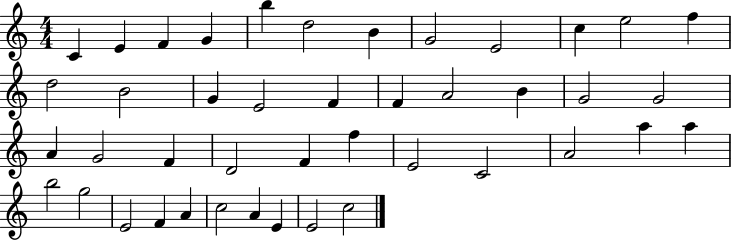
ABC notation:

X:1
T:
M:4/4
L:1/8
K:C
C2 E2 F2 G2 | b2 d4 B2 | G4 E4 | c2 e4 f2 |
d4 B4 | G2 E4 F2 | F2 A4 B2 | G4 G4 |
A2 G4 F2 | D4 F2 f2 | E4 C4 | A4 a2 a2 |
b4 g4 | E4 F2 A2 | c4 A2 E2 | E4 c4 |]